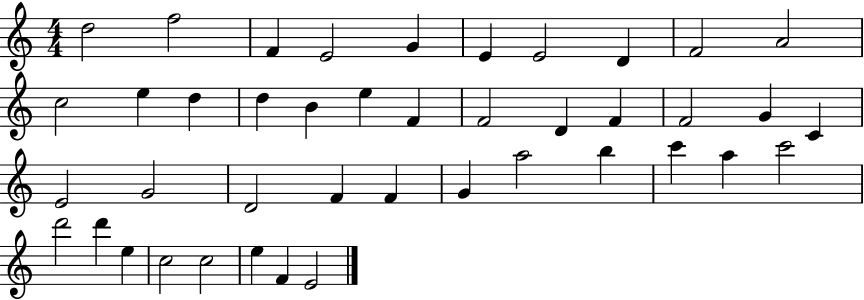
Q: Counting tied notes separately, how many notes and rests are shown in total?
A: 42